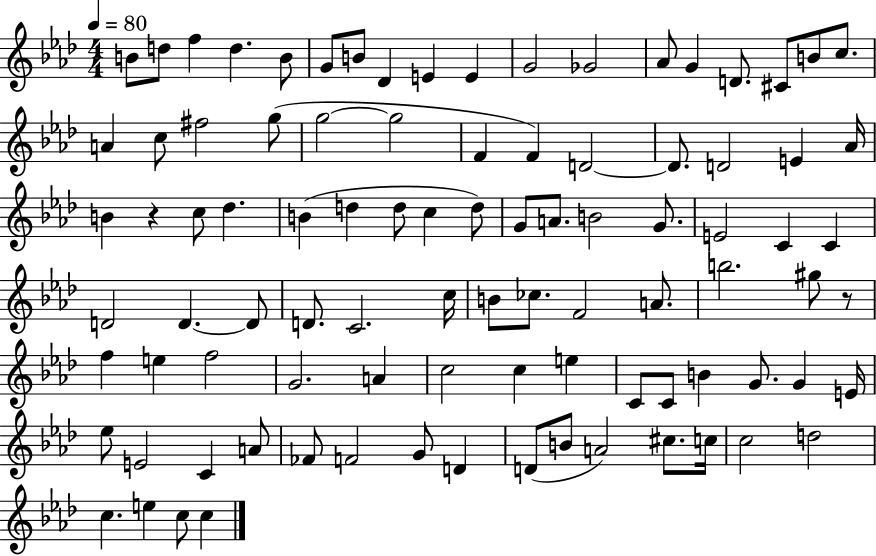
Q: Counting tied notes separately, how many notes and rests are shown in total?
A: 93